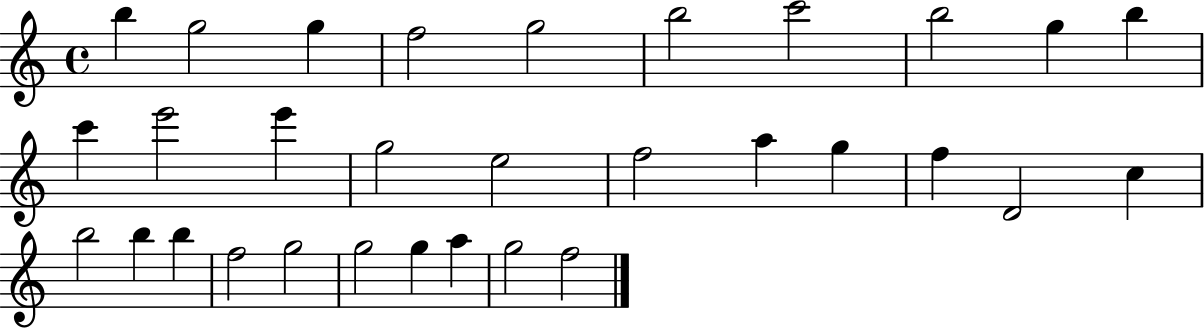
{
  \clef treble
  \time 4/4
  \defaultTimeSignature
  \key c \major
  b''4 g''2 g''4 | f''2 g''2 | b''2 c'''2 | b''2 g''4 b''4 | \break c'''4 e'''2 e'''4 | g''2 e''2 | f''2 a''4 g''4 | f''4 d'2 c''4 | \break b''2 b''4 b''4 | f''2 g''2 | g''2 g''4 a''4 | g''2 f''2 | \break \bar "|."
}